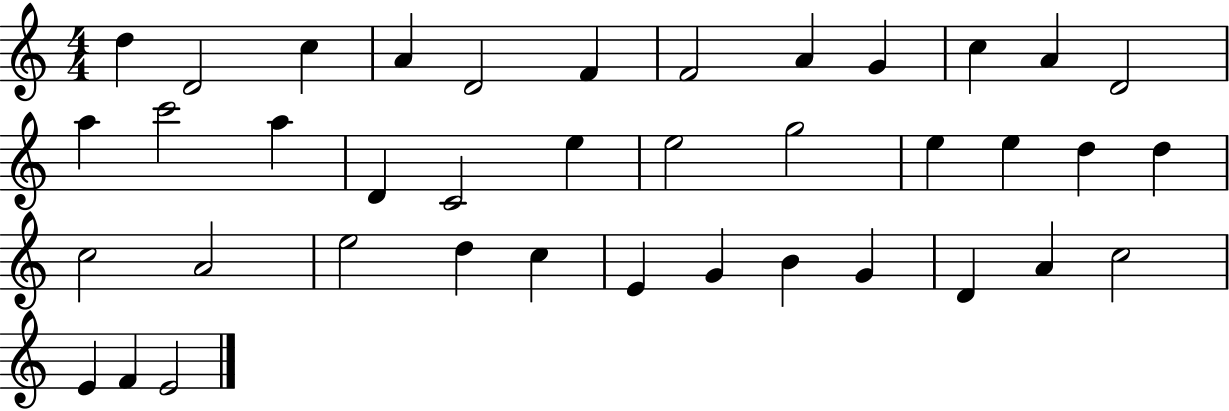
D5/q D4/h C5/q A4/q D4/h F4/q F4/h A4/q G4/q C5/q A4/q D4/h A5/q C6/h A5/q D4/q C4/h E5/q E5/h G5/h E5/q E5/q D5/q D5/q C5/h A4/h E5/h D5/q C5/q E4/q G4/q B4/q G4/q D4/q A4/q C5/h E4/q F4/q E4/h